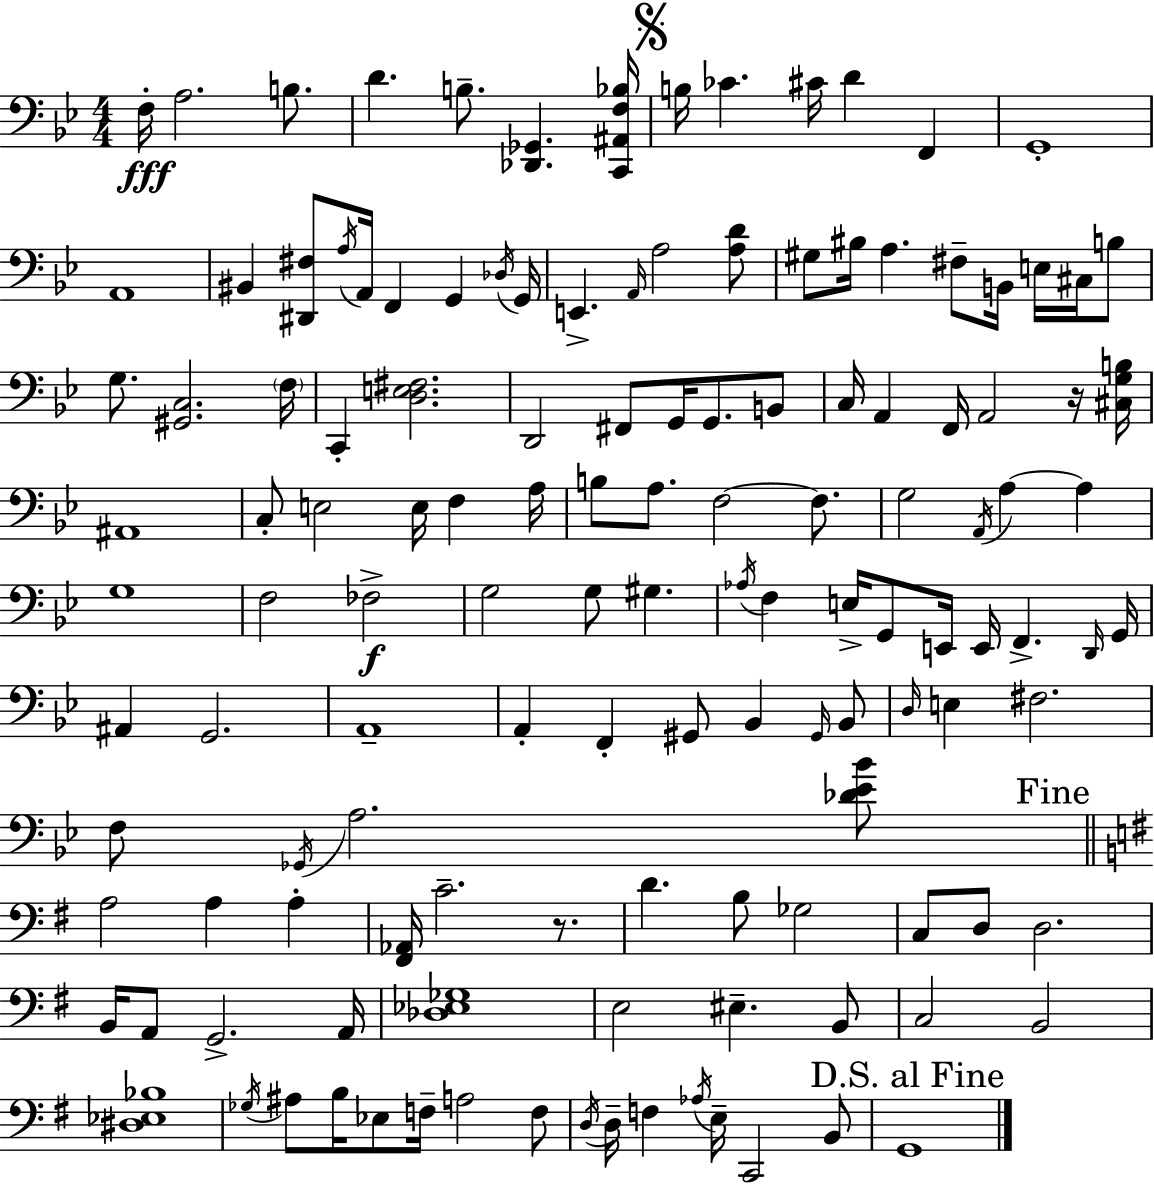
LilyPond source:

{
  \clef bass
  \numericTimeSignature
  \time 4/4
  \key g \minor
  f16-.\fff a2. b8. | d'4. b8.-- <des, ges,>4. <c, ais, f bes>16 | \mark \markup { \musicglyph "scripts.segno" } b16 ces'4. cis'16 d'4 f,4 | g,1-. | \break a,1 | bis,4 <dis, fis>8 \acciaccatura { a16 } a,16 f,4 g,4 \acciaccatura { des16 } g,16 | e,4.-> \grace { a,16 } a2 <a d'>8 | gis8 bis16 a4. fis8-- b,16 e16 cis16 b8 | \break g8. <gis, c>2. \parenthesize f16 | c,4-. <d e fis>2. | d,2 fis,8 g,16 g,8. b,8 | c16 a,4 f,16 a,2 r16 <cis g b>16 | \break ais,1 | c8-. e2 e16 f4 a16 | b8 a8. f2~ f8. | g2 \acciaccatura { a,16 } a4~ a4 | \break g1 | f2 fes2->\f | g2 g8 gis4. | \acciaccatura { aes16 } f4 e16-> g,8 e,16 e,16 f,4.-> \grace { d,16 } g,16 | \break ais,4 g,2. | a,1-- | a,4-. f,4-. gis,8 bes,4 \grace { gis,16 } bes,8 | \grace { d16 } e4 fis2. | \break f8 \acciaccatura { ges,16 } a2. <des' ees' bes'>8 | \once \override Score.RehearsalMark.break-visibility = #begin-of-line-invisible \once \override Score.RehearsalMark.self-alignment-X = #RIGHT \mark "Fine" \bar "||" \break \key g \major a2 a4 a4-. | <fis, aes,>16 c'2.-- r8. | d'4. b8 ges2 | c8 d8 d2. | \break b,16 a,8 g,2.-> a,16 | <des ees ges>1 | e2 eis4.-- b,8 | c2 b,2 | \break <dis ees bes>1 | \acciaccatura { ges16 } ais8 b16 ees8 f16-- a2 f8 | \acciaccatura { d16 } d16-- f4 \acciaccatura { aes16 } e16-- c,2 b,8 | g,1 | \break \once \override Score.RehearsalMark.break-visibility = #begin-of-line-invisible \once \override Score.RehearsalMark.self-alignment-X = #RIGHT \mark "D.S. al Fine" \bar "|."
}